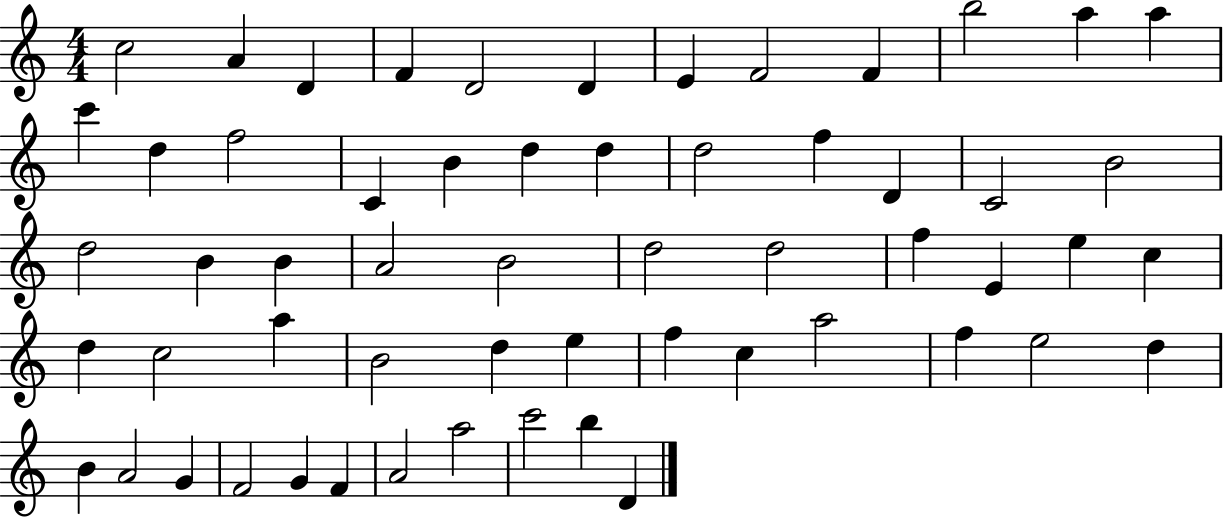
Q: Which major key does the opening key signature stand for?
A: C major